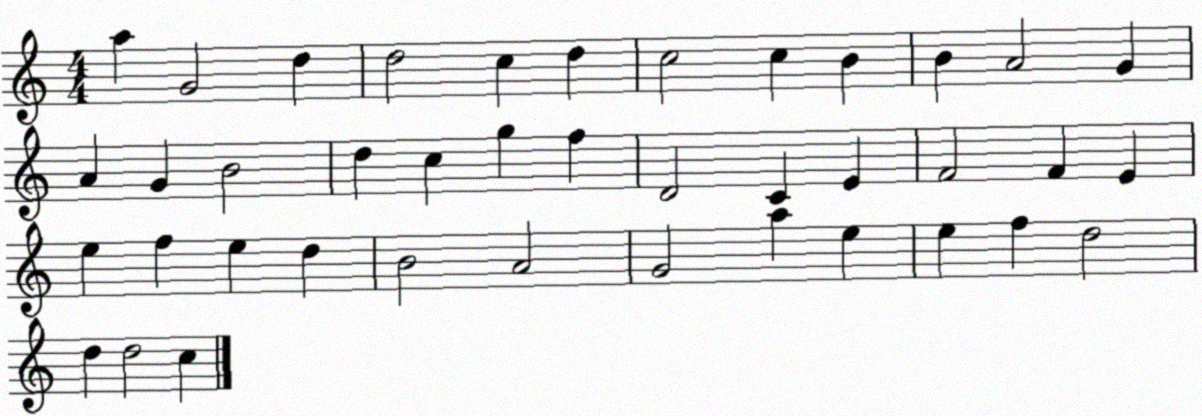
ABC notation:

X:1
T:
M:4/4
L:1/8
K:C
a2 G4 d2 | d4 c2 d2 | c4 c2 B2 | B2 A4 G2 |
A2 G2 B4 | d2 c2 g2 f2 | D4 C2 E2 | F4 F2 E2 |
e2 f2 e2 d2 | B4 A4 | G4 a2 e2 | e2 f2 d4 |
d2 d4 c2 |]